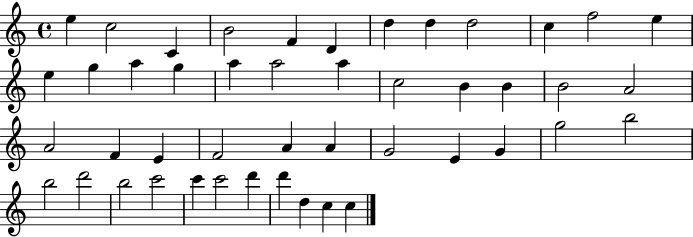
E5/q C5/h C4/q B4/h F4/q D4/q D5/q D5/q D5/h C5/q F5/h E5/q E5/q G5/q A5/q G5/q A5/q A5/h A5/q C5/h B4/q B4/q B4/h A4/h A4/h F4/q E4/q F4/h A4/q A4/q G4/h E4/q G4/q G5/h B5/h B5/h D6/h B5/h C6/h C6/q C6/h D6/q D6/q D5/q C5/q C5/q